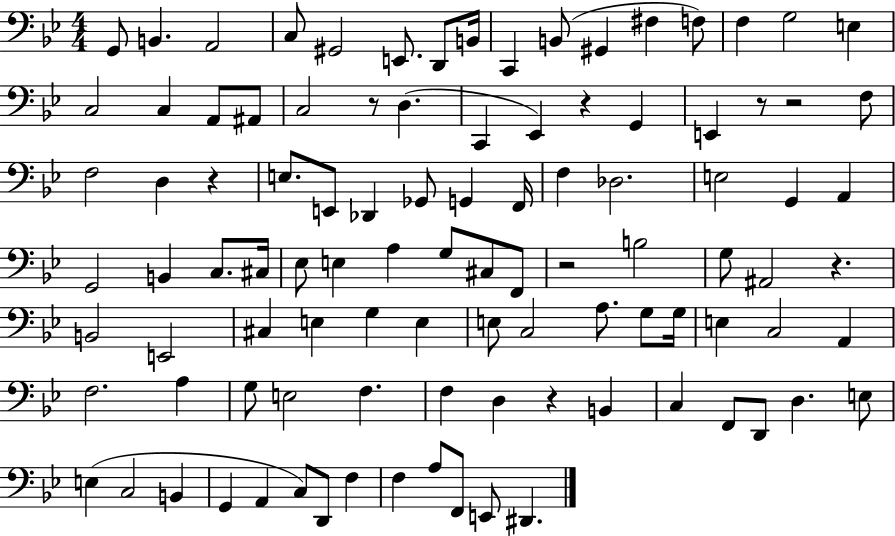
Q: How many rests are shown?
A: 8